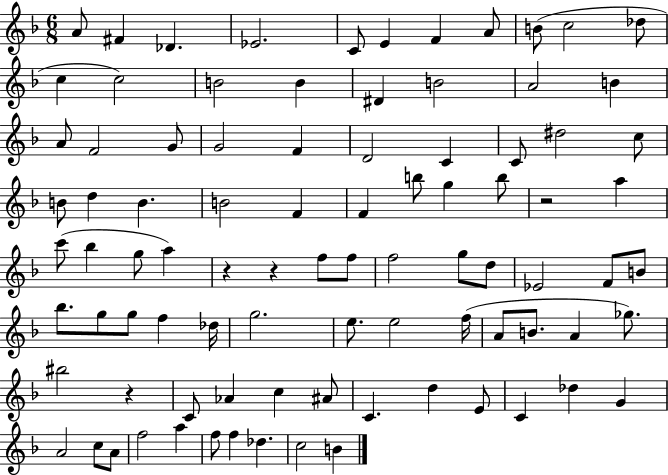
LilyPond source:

{
  \clef treble
  \numericTimeSignature
  \time 6/8
  \key f \major
  a'8 fis'4 des'4. | ees'2. | c'8 e'4 f'4 a'8 | b'8( c''2 des''8 | \break c''4 c''2) | b'2 b'4 | dis'4 b'2 | a'2 b'4 | \break a'8 f'2 g'8 | g'2 f'4 | d'2 c'4 | c'8 dis''2 c''8 | \break b'8 d''4 b'4. | b'2 f'4 | f'4 b''8 g''4 b''8 | r2 a''4 | \break c'''8( bes''4 g''8 a''4) | r4 r4 f''8 f''8 | f''2 g''8 d''8 | ees'2 f'8 b'8 | \break bes''8. g''8 g''8 f''4 des''16 | g''2. | e''8. e''2 f''16( | a'8 b'8. a'4 ges''8.) | \break bis''2 r4 | c'8 aes'4 c''4 ais'8 | c'4. d''4 e'8 | c'4 des''4 g'4 | \break a'2 c''8 a'8 | f''2 a''4 | f''8 f''4 des''4. | c''2 b'4 | \break \bar "|."
}